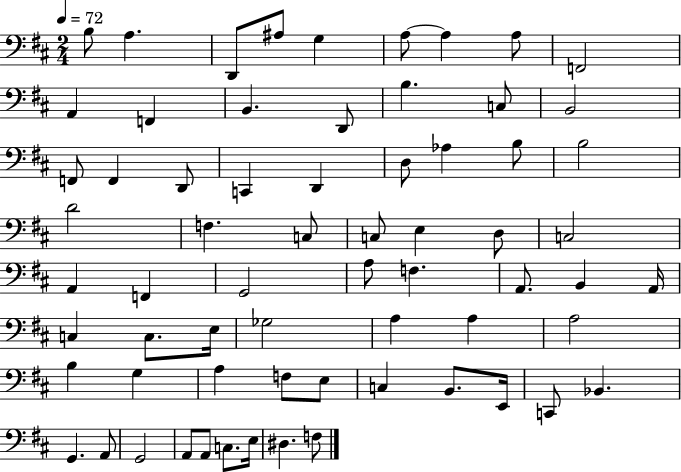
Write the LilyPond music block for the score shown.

{
  \clef bass
  \numericTimeSignature
  \time 2/4
  \key d \major
  \tempo 4 = 72
  b8 a4. | d,8 ais8 g4 | a8~ a4 a8 | f,2 | \break a,4 f,4 | b,4. d,8 | b4. c8 | b,2 | \break f,8 f,4 d,8 | c,4 d,4 | d8 aes4 b8 | b2 | \break d'2 | f4. c8 | c8 e4 d8 | c2 | \break a,4 f,4 | g,2 | a8 f4. | a,8. b,4 a,16 | \break c4 c8. e16 | ges2 | a4 a4 | a2 | \break b4 g4 | a4 f8 e8 | c4 b,8. e,16 | c,8 bes,4. | \break g,4. a,8 | g,2 | a,8 a,8 c8. e16 | dis4. f8 | \break \bar "|."
}